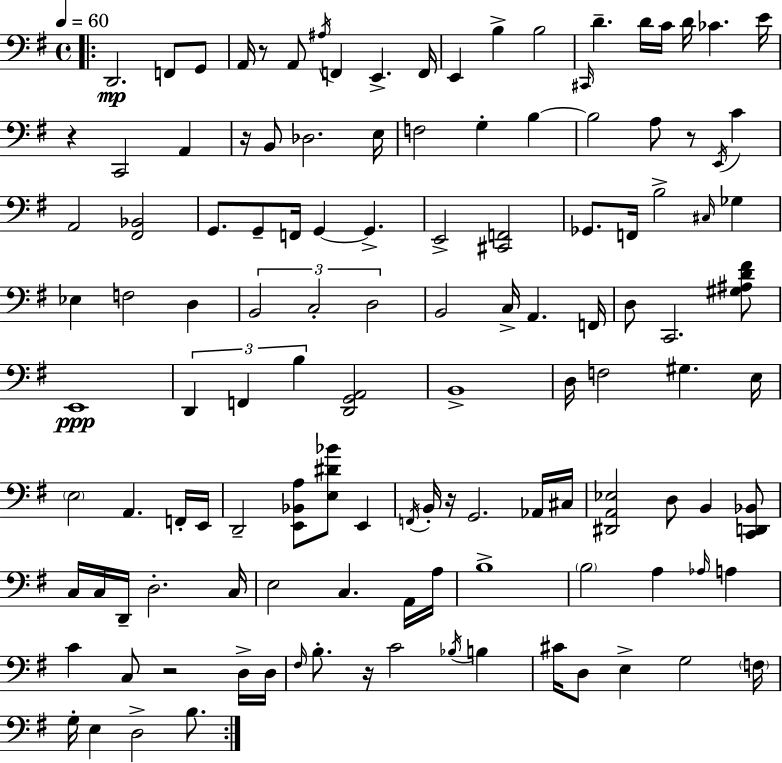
D2/h. F2/e G2/e A2/s R/e A2/e {A#3/s} F2/q E2/q. F2/s E2/q B3/q B3/h {C#2/s} D4/q. D4/s C4/s D4/s Cb4/q. E4/s R/q C2/h A2/q R/s B2/e Db3/h. E3/s F3/h G3/q B3/q B3/h A3/e R/e {E2/s} C4/q A2/h [F#2,Bb2]/h G2/e. G2/e F2/s G2/q G2/q. E2/h [C#2,F2]/h Gb2/e. F2/s B3/h {C#3/s} Gb3/q Eb3/q F3/h D3/q 3(B2/h C3/h D3/h) B2/h C3/s A2/q. F2/s D3/e C2/h. [G#3,A#3,D4,F#4]/e E2/w 3(D2/q F2/q B3/q) [D2,G2,A2]/h B2/w D3/s F3/h G#3/q. E3/s E3/h A2/q. F2/s E2/s D2/h [E2,Bb2,A3]/e [E3,D#4,Bb4]/e E2/q {F2/s} B2/s R/s G2/h. Ab2/s C#3/s [D#2,A2,Eb3]/h D3/e B2/q [C2,D2,Bb2]/e C3/s C3/s D2/s D3/h. C3/s E3/h C3/q. A2/s A3/s B3/w B3/h A3/q {Ab3/s} A3/q C4/q C3/e R/h D3/s D3/s {F#3/s} B3/e. R/s C4/h {Bb3/s} B3/q C#4/s D3/e E3/q G3/h F3/s G3/s E3/q D3/h B3/e.